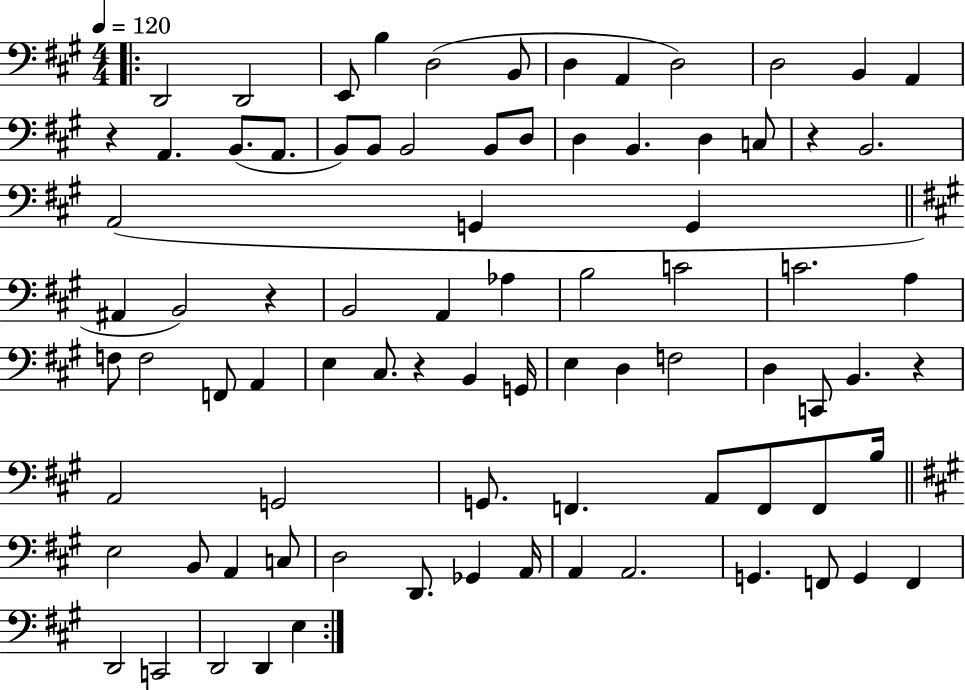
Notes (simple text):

D2/h D2/h E2/e B3/q D3/h B2/e D3/q A2/q D3/h D3/h B2/q A2/q R/q A2/q. B2/e. A2/e. B2/e B2/e B2/h B2/e D3/e D3/q B2/q. D3/q C3/e R/q B2/h. A2/h G2/q G2/q A#2/q B2/h R/q B2/h A2/q Ab3/q B3/h C4/h C4/h. A3/q F3/e F3/h F2/e A2/q E3/q C#3/e. R/q B2/q G2/s E3/q D3/q F3/h D3/q C2/e B2/q. R/q A2/h G2/h G2/e. F2/q. A2/e F2/e F2/e B3/s E3/h B2/e A2/q C3/e D3/h D2/e. Gb2/q A2/s A2/q A2/h. G2/q. F2/e G2/q F2/q D2/h C2/h D2/h D2/q E3/q